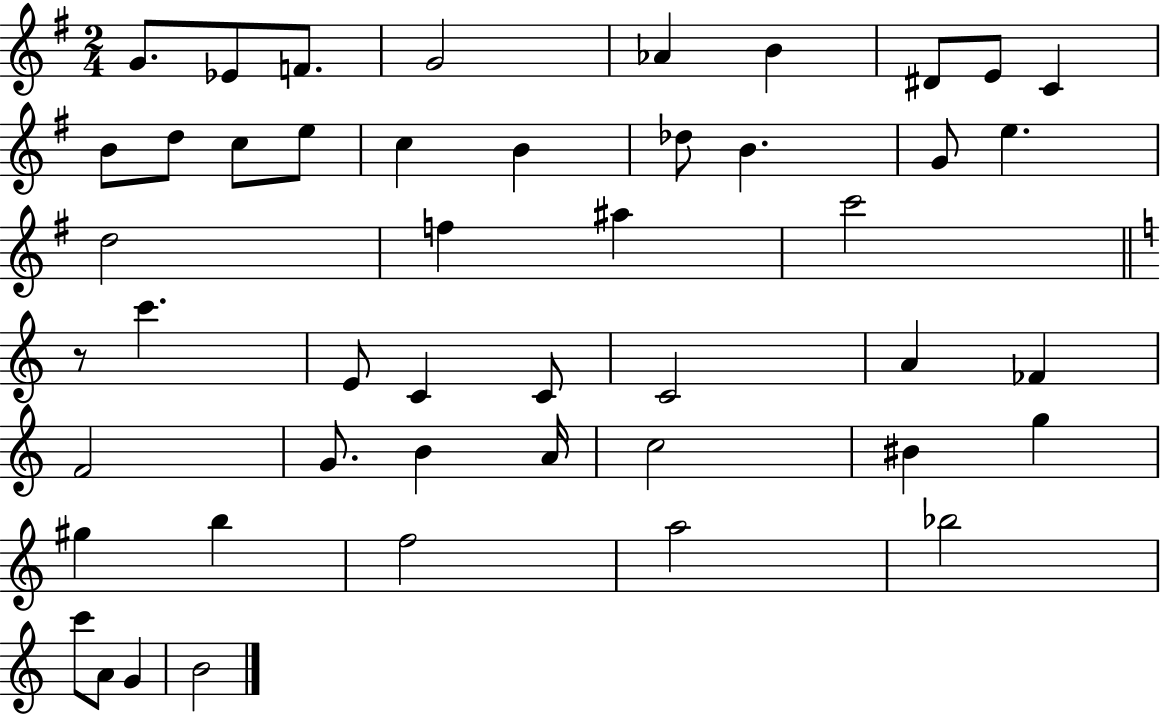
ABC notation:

X:1
T:
M:2/4
L:1/8
K:G
G3/2 _E =F3/2 | G4 | _A2 B2 | ^D E C2 |
B d c e | c2 B2 | _d B3 | G e3 |
d4 | =f2 ^a2 | c'4 ||
K:C
z c'3 | E C2 C | C4 | A2 _F2 |
F4 | G3/2 B2 A/2 | c4 | ^B2 g2 |
^g2 b2 | f4 | a4 | _b4 |
c' A G2 | B4 |]